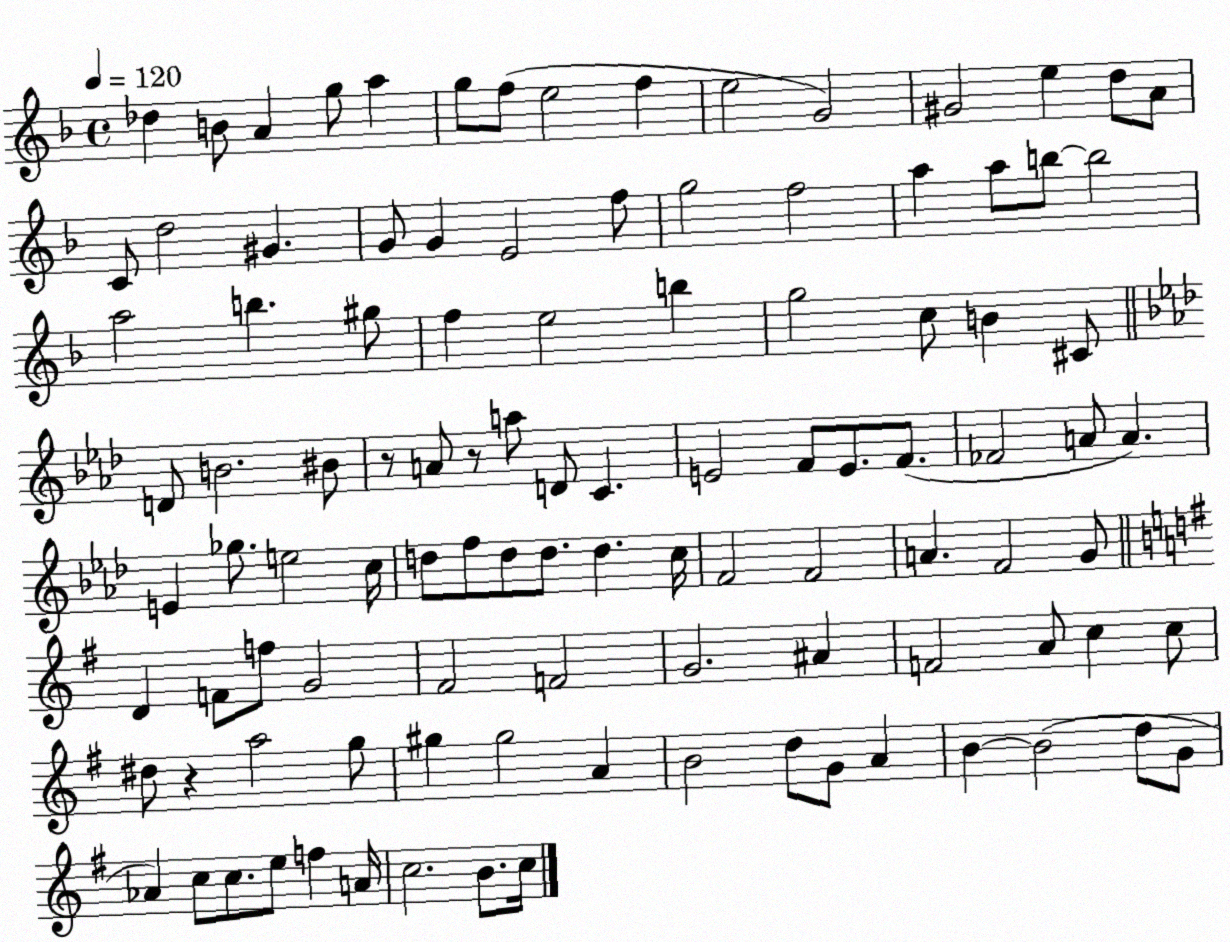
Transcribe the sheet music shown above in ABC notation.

X:1
T:
M:C
L:1/8
Q:1/4=120
K:F
_d2 =B A2 g a2 | g (f e4 f2 | e4 G4) | ^G4 e2 d A |
C d4 ^G3 | G G2 E4 f | g4 f4 | a2 a =b- =b4 |
a4 =b3 ^g | f2 e4 =b2 | g4 c =B2 ^C ||
K:Fm
=D =B6 ^B | z =A z =a =D C3 | =E4 F =E3/2 (F3/2 | _F4 =A =A3) |
=E2 _g3/2 =e4 c/2 | =d f =d =d3/2 =d3 c/2 | F4 F4 | =A3 F4 G ||
K:G
D2 =F =f G4 | F4 =F4 | G6 ^A2 | =F4 A c2 c |
^d z2 a4 g | ^g2 ^g4 A2 | B4 d G A2 | B2- (B4 d G |
_A2) c c3/2 e =f2 =A/2 | c6 B3/2 c/2 |]